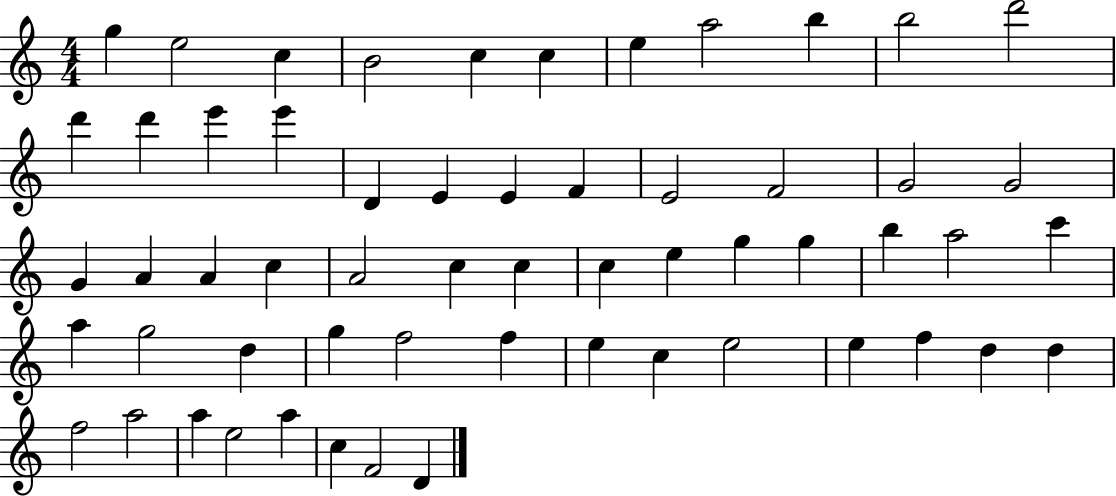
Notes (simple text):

G5/q E5/h C5/q B4/h C5/q C5/q E5/q A5/h B5/q B5/h D6/h D6/q D6/q E6/q E6/q D4/q E4/q E4/q F4/q E4/h F4/h G4/h G4/h G4/q A4/q A4/q C5/q A4/h C5/q C5/q C5/q E5/q G5/q G5/q B5/q A5/h C6/q A5/q G5/h D5/q G5/q F5/h F5/q E5/q C5/q E5/h E5/q F5/q D5/q D5/q F5/h A5/h A5/q E5/h A5/q C5/q F4/h D4/q